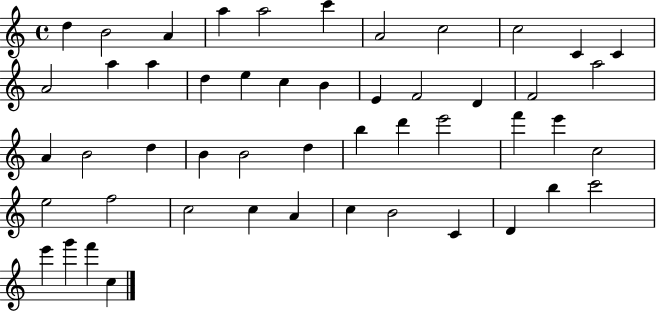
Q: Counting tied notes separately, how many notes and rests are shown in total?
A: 50